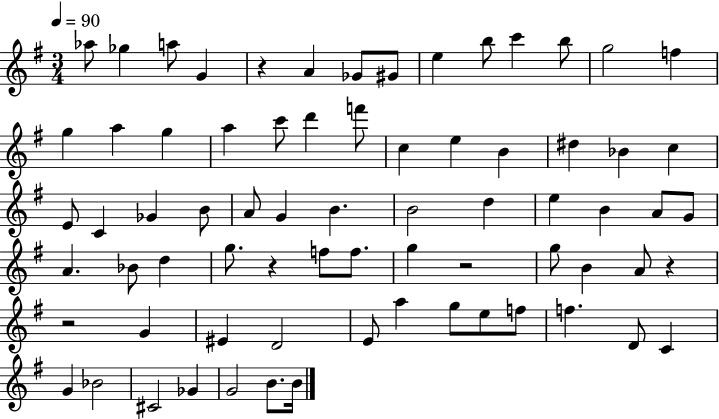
Ab5/e Gb5/q A5/e G4/q R/q A4/q Gb4/e G#4/e E5/q B5/e C6/q B5/e G5/h F5/q G5/q A5/q G5/q A5/q C6/e D6/q F6/e C5/q E5/q B4/q D#5/q Bb4/q C5/q E4/e C4/q Gb4/q B4/e A4/e G4/q B4/q. B4/h D5/q E5/q B4/q A4/e G4/e A4/q. Bb4/e D5/q G5/e. R/q F5/e F5/e. G5/q R/h G5/e B4/q A4/e R/q R/h G4/q E#4/q D4/h E4/e A5/q G5/e E5/e F5/e F5/q. D4/e C4/q G4/q Bb4/h C#4/h Gb4/q G4/h B4/e. B4/s